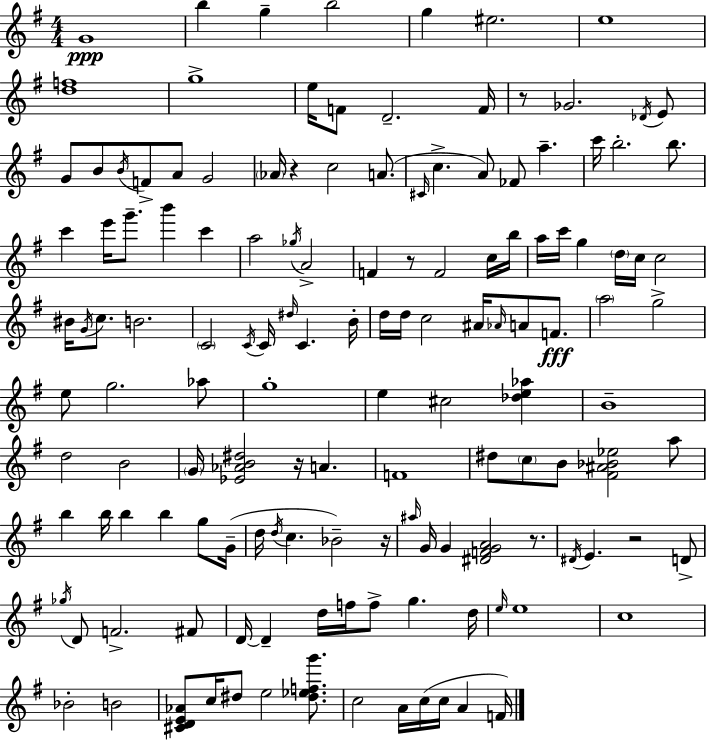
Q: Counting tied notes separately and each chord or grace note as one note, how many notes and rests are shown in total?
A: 140